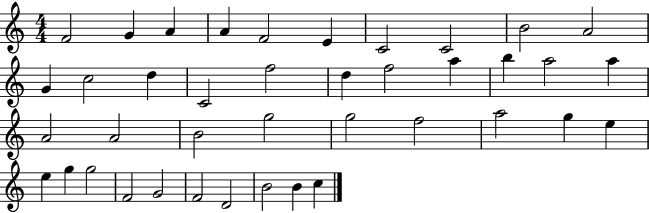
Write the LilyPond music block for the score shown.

{
  \clef treble
  \numericTimeSignature
  \time 4/4
  \key c \major
  f'2 g'4 a'4 | a'4 f'2 e'4 | c'2 c'2 | b'2 a'2 | \break g'4 c''2 d''4 | c'2 f''2 | d''4 f''2 a''4 | b''4 a''2 a''4 | \break a'2 a'2 | b'2 g''2 | g''2 f''2 | a''2 g''4 e''4 | \break e''4 g''4 g''2 | f'2 g'2 | f'2 d'2 | b'2 b'4 c''4 | \break \bar "|."
}